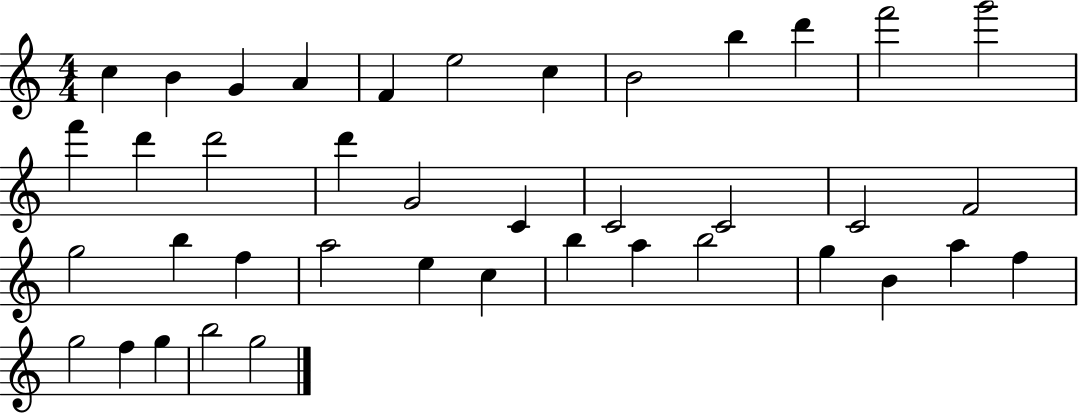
C5/q B4/q G4/q A4/q F4/q E5/h C5/q B4/h B5/q D6/q F6/h G6/h F6/q D6/q D6/h D6/q G4/h C4/q C4/h C4/h C4/h F4/h G5/h B5/q F5/q A5/h E5/q C5/q B5/q A5/q B5/h G5/q B4/q A5/q F5/q G5/h F5/q G5/q B5/h G5/h